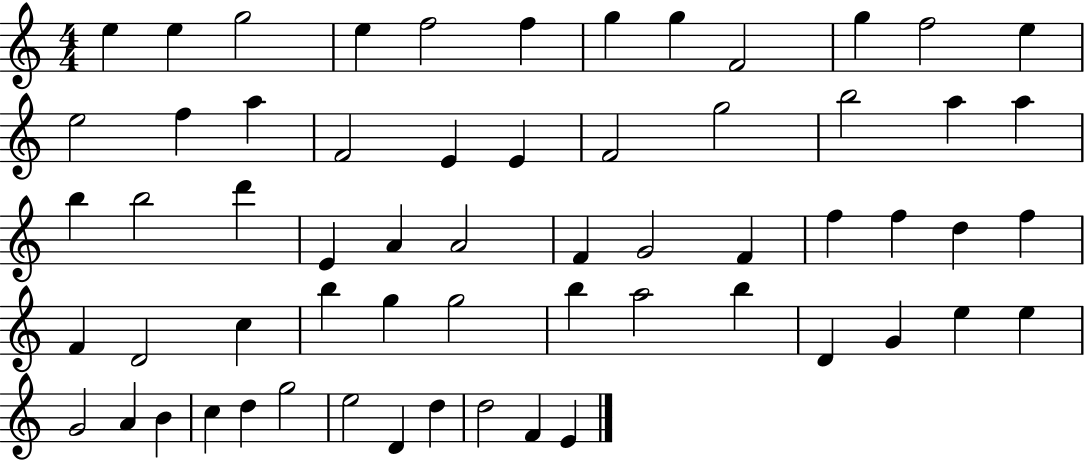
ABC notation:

X:1
T:
M:4/4
L:1/8
K:C
e2 e2 g4 | e2 f4 f2 | g2 g2 F4 | g2 f4 e2 |
e4 f2 a2 | F4 E2 E2 | F4 g4 | b4 a2 a2 |
b2 b4 d'2 | E2 A2 A4 | F2 G4 F2 | f2 f2 d2 f2 |
F2 D4 c2 | b2 g2 g4 | b2 a4 b2 | D2 G2 e2 e2 |
G4 A2 B2 | c2 d2 g4 | e4 D2 d2 | d4 F2 E2 |]